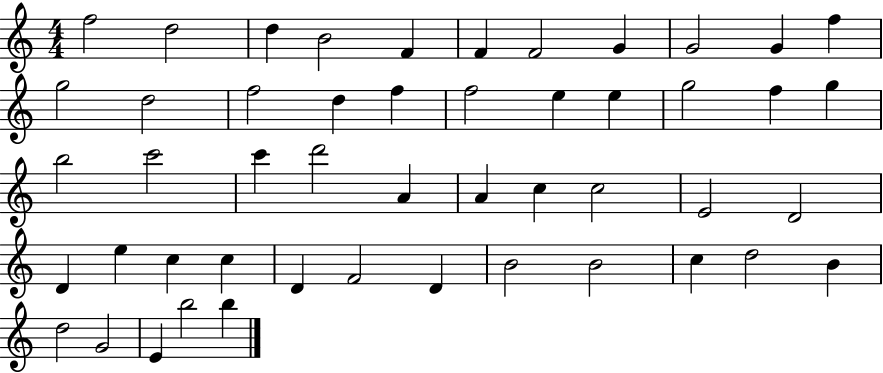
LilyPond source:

{
  \clef treble
  \numericTimeSignature
  \time 4/4
  \key c \major
  f''2 d''2 | d''4 b'2 f'4 | f'4 f'2 g'4 | g'2 g'4 f''4 | \break g''2 d''2 | f''2 d''4 f''4 | f''2 e''4 e''4 | g''2 f''4 g''4 | \break b''2 c'''2 | c'''4 d'''2 a'4 | a'4 c''4 c''2 | e'2 d'2 | \break d'4 e''4 c''4 c''4 | d'4 f'2 d'4 | b'2 b'2 | c''4 d''2 b'4 | \break d''2 g'2 | e'4 b''2 b''4 | \bar "|."
}